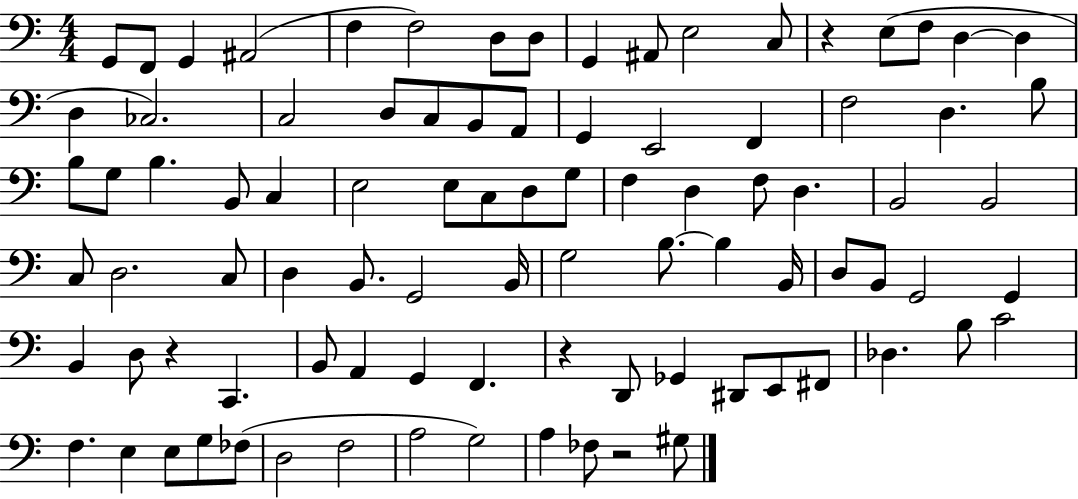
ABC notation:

X:1
T:
M:4/4
L:1/8
K:C clef=bass
G,, F,, G,,2 (^A,,4 | F,2 F,4) D, D, | G,,2 ^A,, E,4 C, | z2 (E, F, D,2- D,2 |
D,2 _C,6) | C,4 D, C, B,, A,, | G,,2 E,,4 F,,2 | F,4 D,3 B, |
B, G, B,3 B,, C,2 | E,4 E, C, D, G, | F,2 D,2 F, D,3 | B,,4 B,,4 |
C, D,6 C, | D,2 B,,3/2 G,,4 B,,/2 | G,4 B,3/2- B,2 B,,/2 | D, B,, G,,4 G,,2 |
B,,2 D, z2 C,,3 | B,, A,,2 G,,2 F,,3 | z2 D,, _G,,2 ^D,, E,, ^F,, | _D,3 B, C4 |
F,3 E,2 E, G, (_F, | D,4 F,4 | A,4 G,4) | A,2 _F, z4 ^G, |]